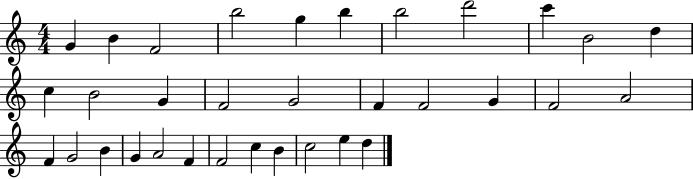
{
  \clef treble
  \numericTimeSignature
  \time 4/4
  \key c \major
  g'4 b'4 f'2 | b''2 g''4 b''4 | b''2 d'''2 | c'''4 b'2 d''4 | \break c''4 b'2 g'4 | f'2 g'2 | f'4 f'2 g'4 | f'2 a'2 | \break f'4 g'2 b'4 | g'4 a'2 f'4 | f'2 c''4 b'4 | c''2 e''4 d''4 | \break \bar "|."
}